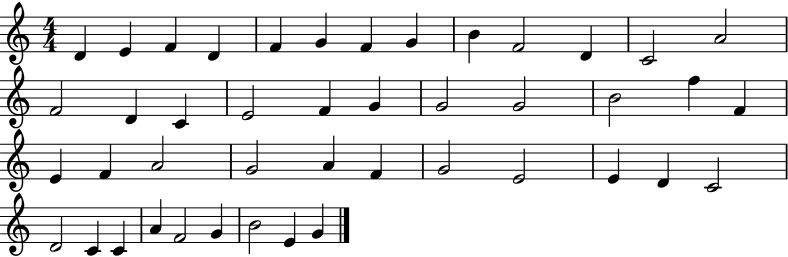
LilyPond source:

{
  \clef treble
  \numericTimeSignature
  \time 4/4
  \key c \major
  d'4 e'4 f'4 d'4 | f'4 g'4 f'4 g'4 | b'4 f'2 d'4 | c'2 a'2 | \break f'2 d'4 c'4 | e'2 f'4 g'4 | g'2 g'2 | b'2 f''4 f'4 | \break e'4 f'4 a'2 | g'2 a'4 f'4 | g'2 e'2 | e'4 d'4 c'2 | \break d'2 c'4 c'4 | a'4 f'2 g'4 | b'2 e'4 g'4 | \bar "|."
}